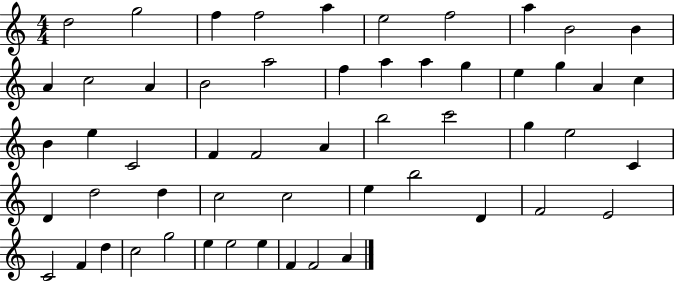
D5/h G5/h F5/q F5/h A5/q E5/h F5/h A5/q B4/h B4/q A4/q C5/h A4/q B4/h A5/h F5/q A5/q A5/q G5/q E5/q G5/q A4/q C5/q B4/q E5/q C4/h F4/q F4/h A4/q B5/h C6/h G5/q E5/h C4/q D4/q D5/h D5/q C5/h C5/h E5/q B5/h D4/q F4/h E4/h C4/h F4/q D5/q C5/h G5/h E5/q E5/h E5/q F4/q F4/h A4/q